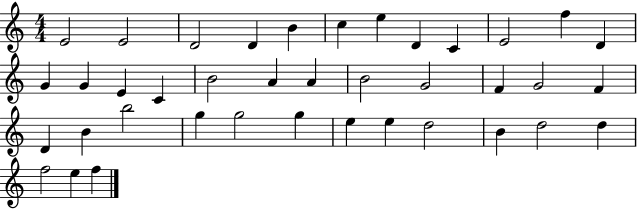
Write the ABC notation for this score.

X:1
T:
M:4/4
L:1/8
K:C
E4 E4 | D4 D2 B2 | c2 e2 D2 C2 | E4 f2 D2 |
G2 G2 E2 C2 | B4 A2 A2 | B4 G4 | F2 G4 F2 |
D2 B2 b4 | g2 g4 g2 | e2 e2 d4 | B2 d4 d2 |
f4 e2 f2 |]